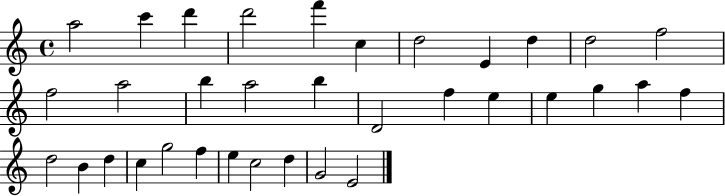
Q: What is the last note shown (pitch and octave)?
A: E4